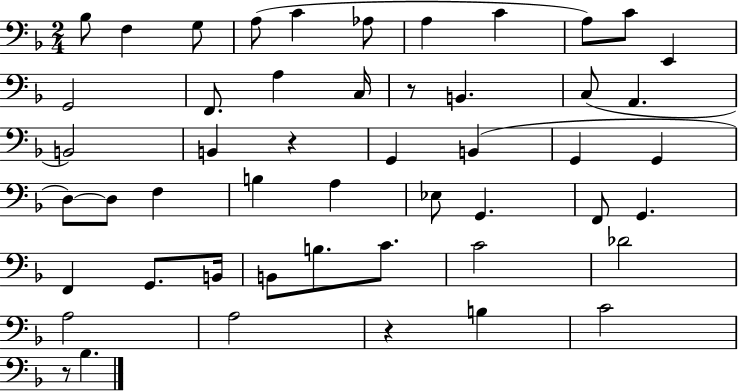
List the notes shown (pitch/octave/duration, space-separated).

Bb3/e F3/q G3/e A3/e C4/q Ab3/e A3/q C4/q A3/e C4/e E2/q G2/h F2/e. A3/q C3/s R/e B2/q. C3/e A2/q. B2/h B2/q R/q G2/q B2/q G2/q G2/q D3/e D3/e F3/q B3/q A3/q Eb3/e G2/q. F2/e G2/q. F2/q G2/e. B2/s B2/e B3/e. C4/e. C4/h Db4/h A3/h A3/h R/q B3/q C4/h R/e Bb3/q.